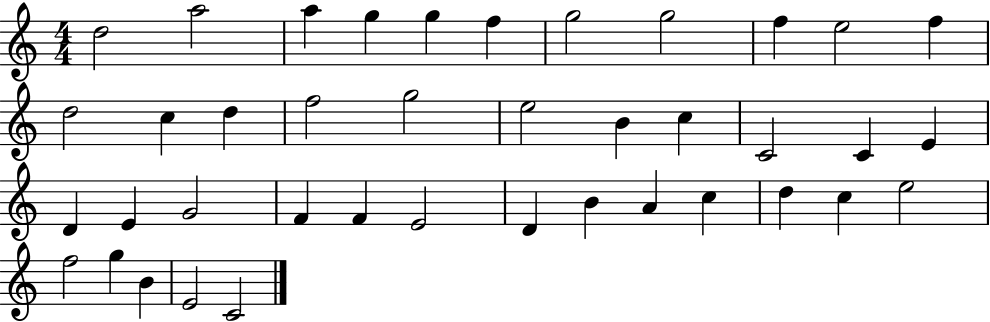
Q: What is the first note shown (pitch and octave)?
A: D5